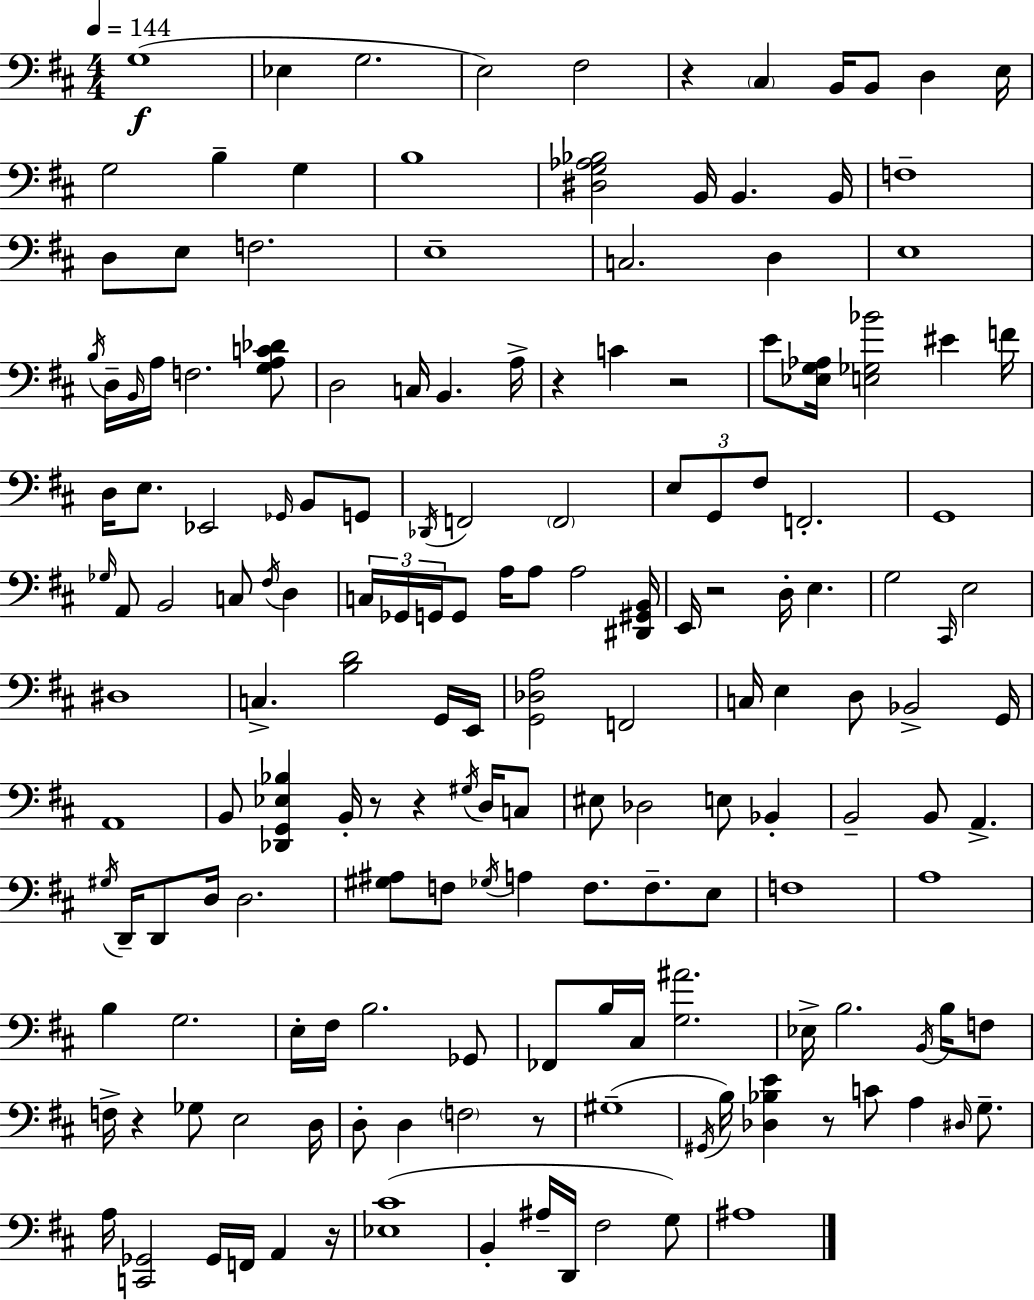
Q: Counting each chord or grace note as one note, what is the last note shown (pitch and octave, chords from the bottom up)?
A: A#3